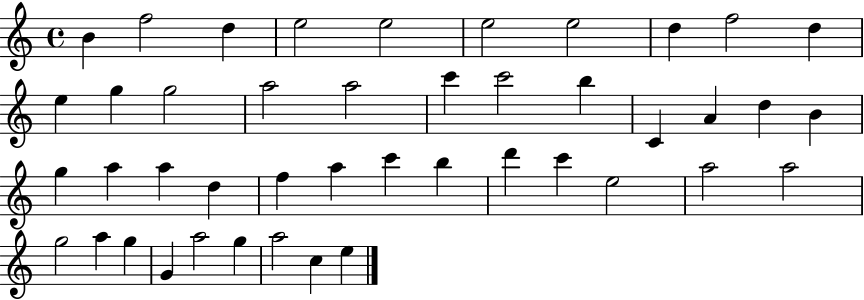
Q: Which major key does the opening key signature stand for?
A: C major